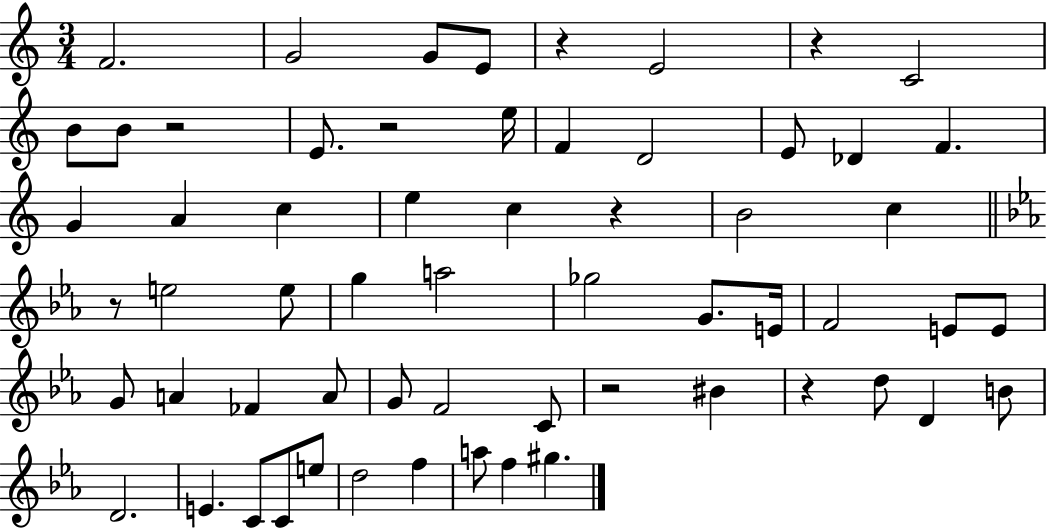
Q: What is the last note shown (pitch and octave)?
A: G#5